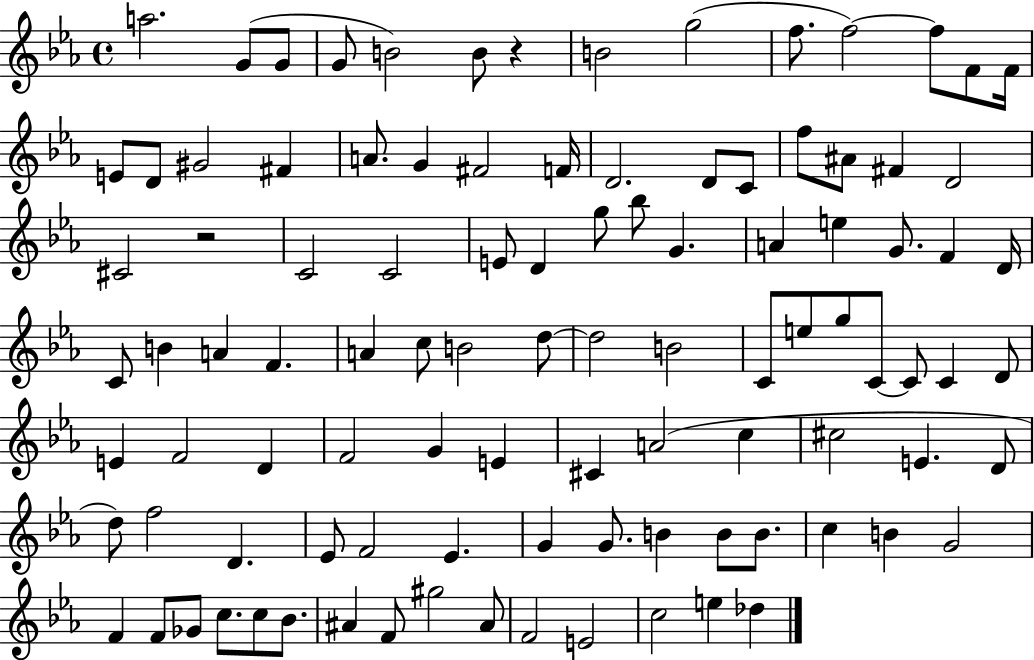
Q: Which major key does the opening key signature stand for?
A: Eb major